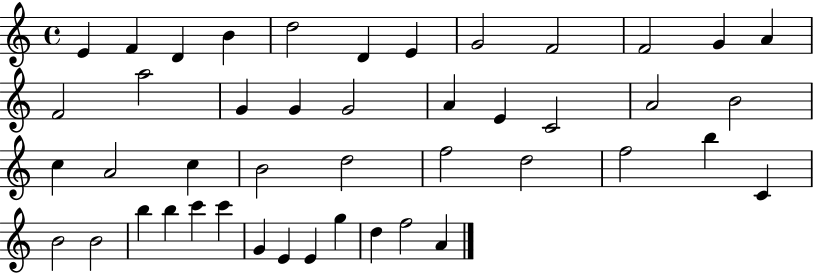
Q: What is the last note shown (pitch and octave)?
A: A4